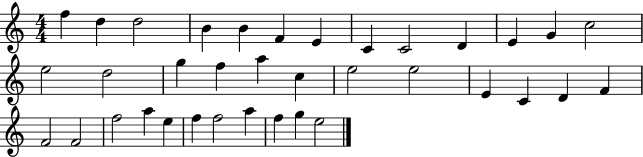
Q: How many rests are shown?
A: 0